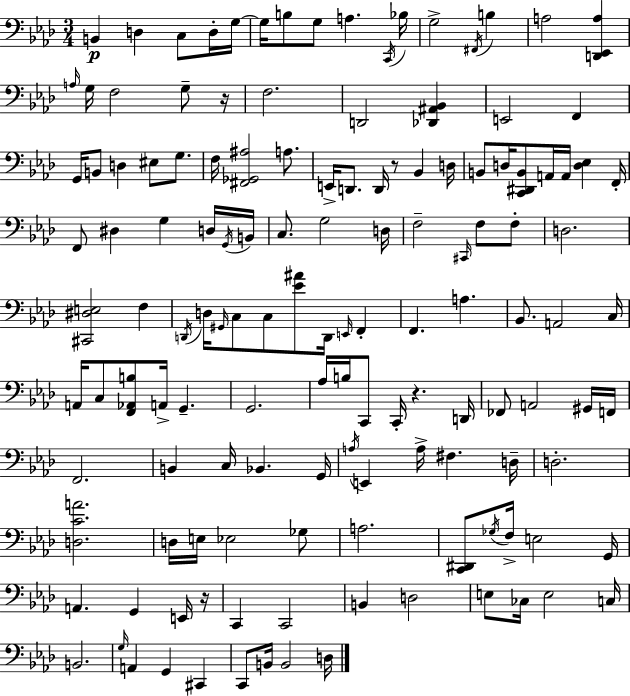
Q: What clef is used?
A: bass